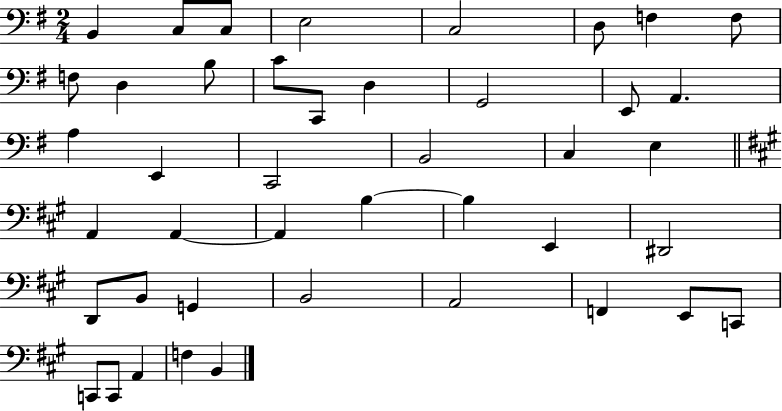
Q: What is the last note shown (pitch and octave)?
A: B2